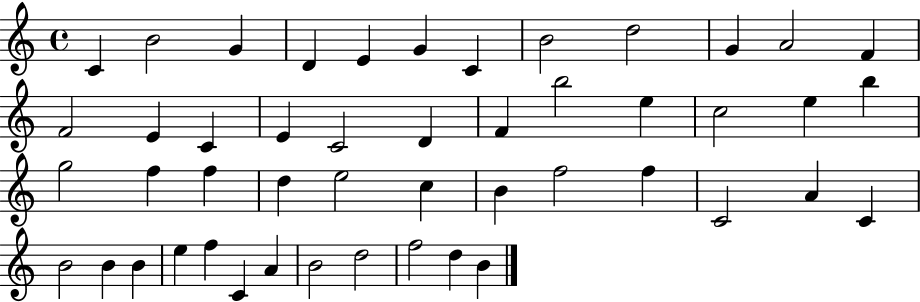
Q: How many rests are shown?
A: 0